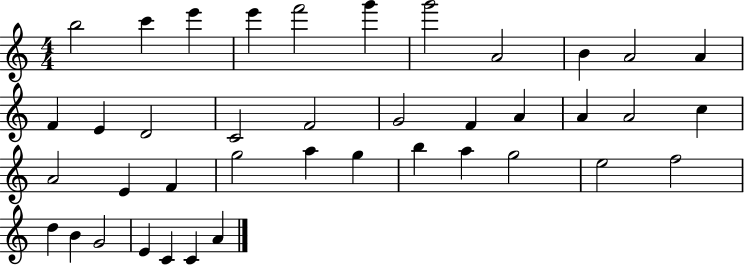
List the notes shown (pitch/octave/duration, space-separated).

B5/h C6/q E6/q E6/q F6/h G6/q G6/h A4/h B4/q A4/h A4/q F4/q E4/q D4/h C4/h F4/h G4/h F4/q A4/q A4/q A4/h C5/q A4/h E4/q F4/q G5/h A5/q G5/q B5/q A5/q G5/h E5/h F5/h D5/q B4/q G4/h E4/q C4/q C4/q A4/q